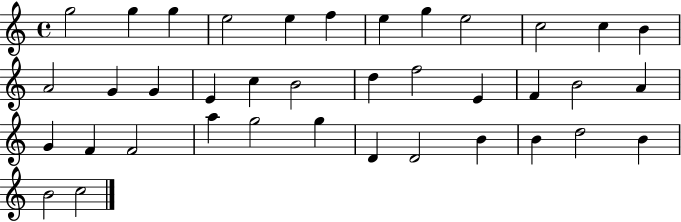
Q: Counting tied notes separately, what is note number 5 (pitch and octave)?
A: E5